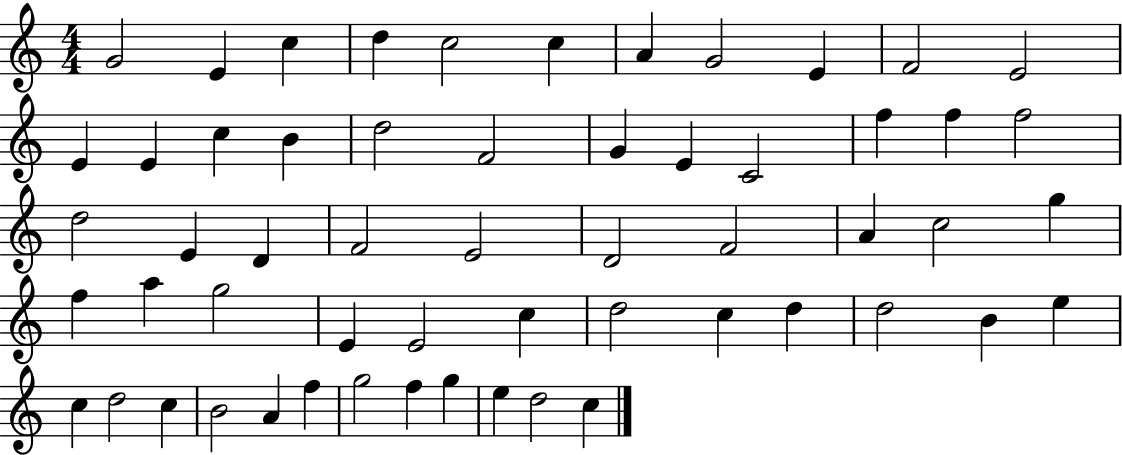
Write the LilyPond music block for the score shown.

{
  \clef treble
  \numericTimeSignature
  \time 4/4
  \key c \major
  g'2 e'4 c''4 | d''4 c''2 c''4 | a'4 g'2 e'4 | f'2 e'2 | \break e'4 e'4 c''4 b'4 | d''2 f'2 | g'4 e'4 c'2 | f''4 f''4 f''2 | \break d''2 e'4 d'4 | f'2 e'2 | d'2 f'2 | a'4 c''2 g''4 | \break f''4 a''4 g''2 | e'4 e'2 c''4 | d''2 c''4 d''4 | d''2 b'4 e''4 | \break c''4 d''2 c''4 | b'2 a'4 f''4 | g''2 f''4 g''4 | e''4 d''2 c''4 | \break \bar "|."
}